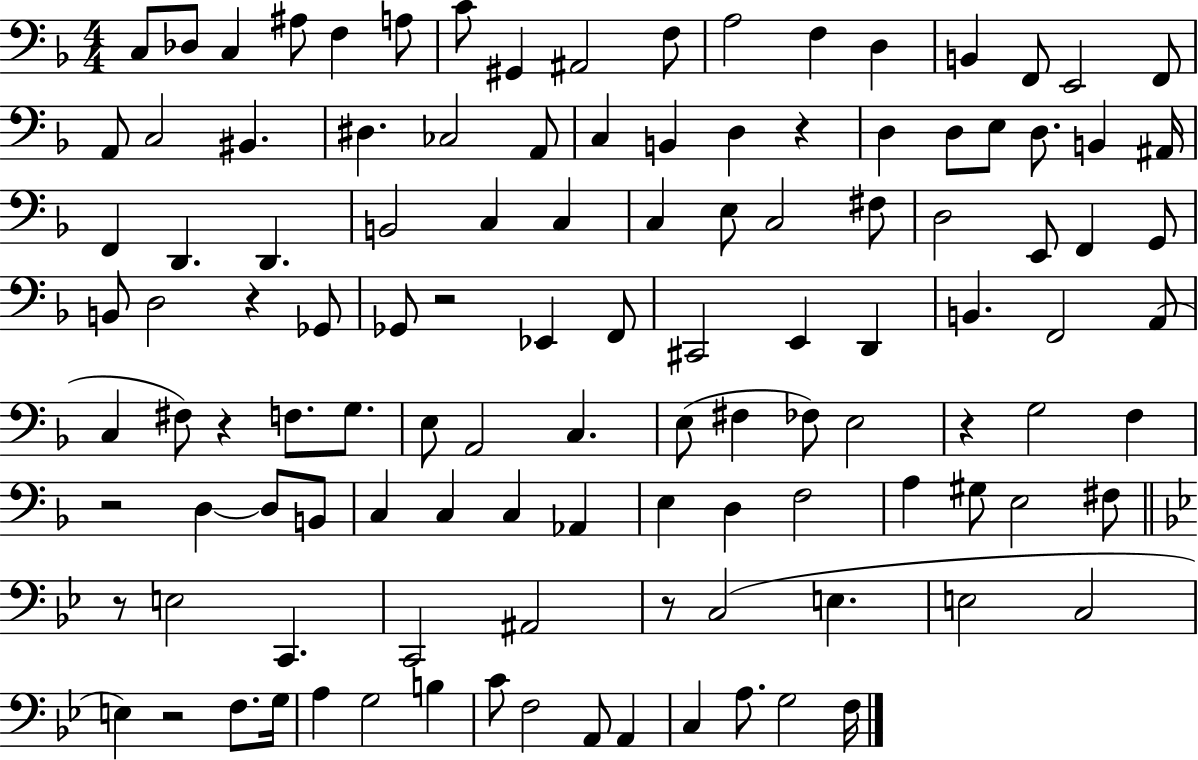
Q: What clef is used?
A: bass